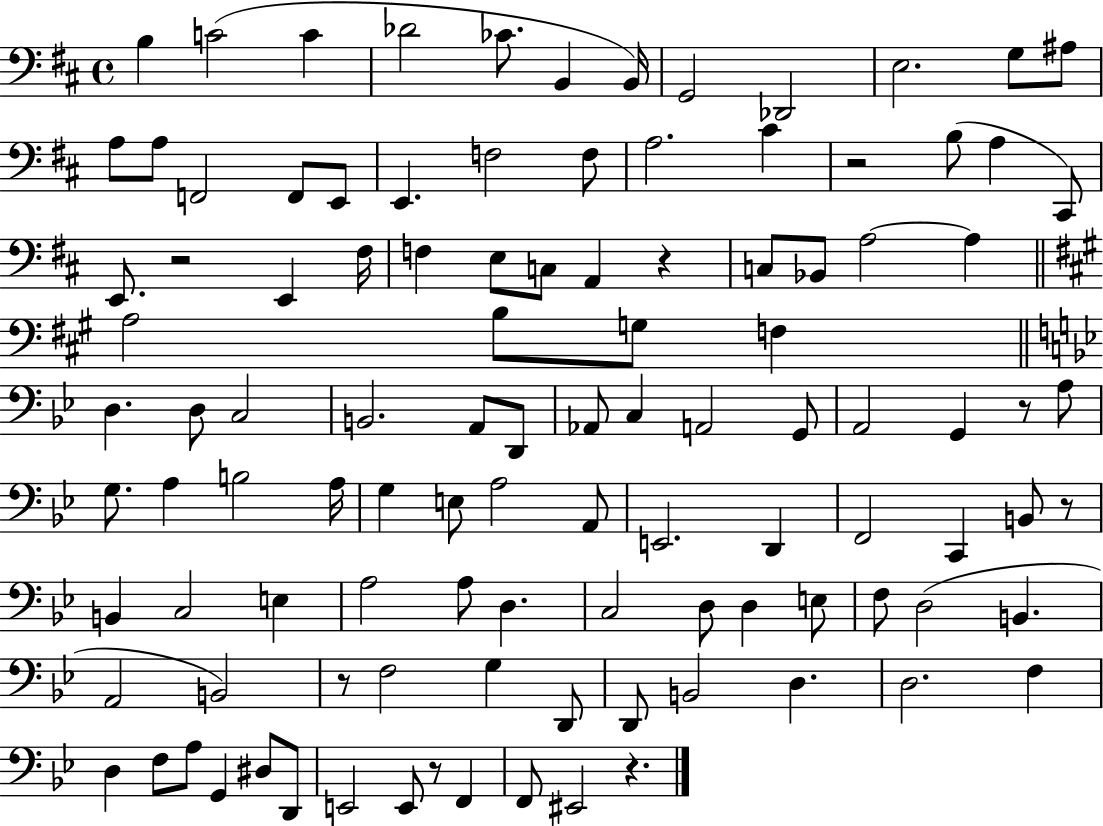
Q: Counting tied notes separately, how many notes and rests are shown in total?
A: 108